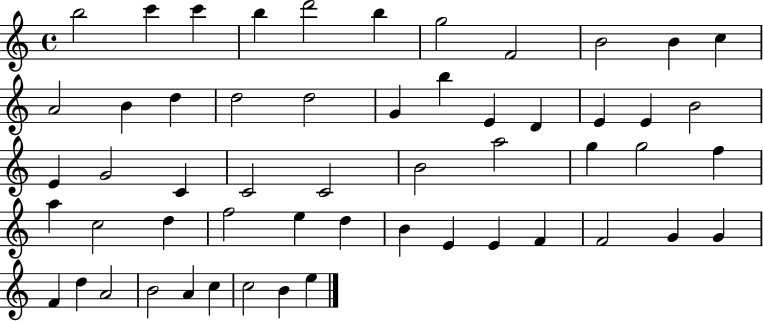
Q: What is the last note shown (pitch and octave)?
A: E5